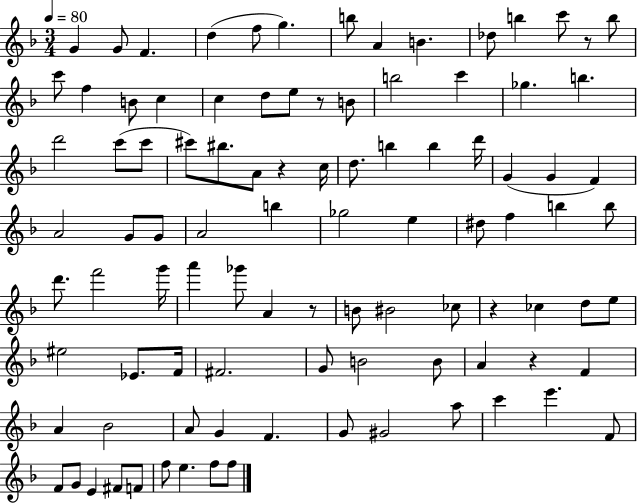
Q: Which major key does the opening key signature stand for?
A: F major